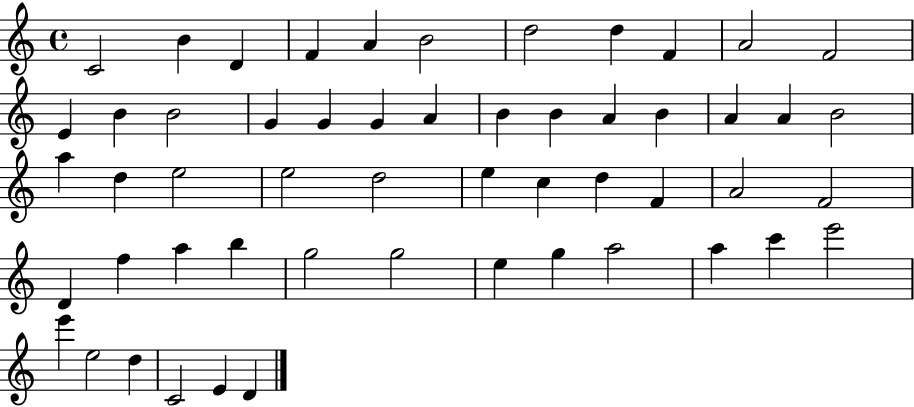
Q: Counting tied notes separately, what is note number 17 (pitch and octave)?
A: G4